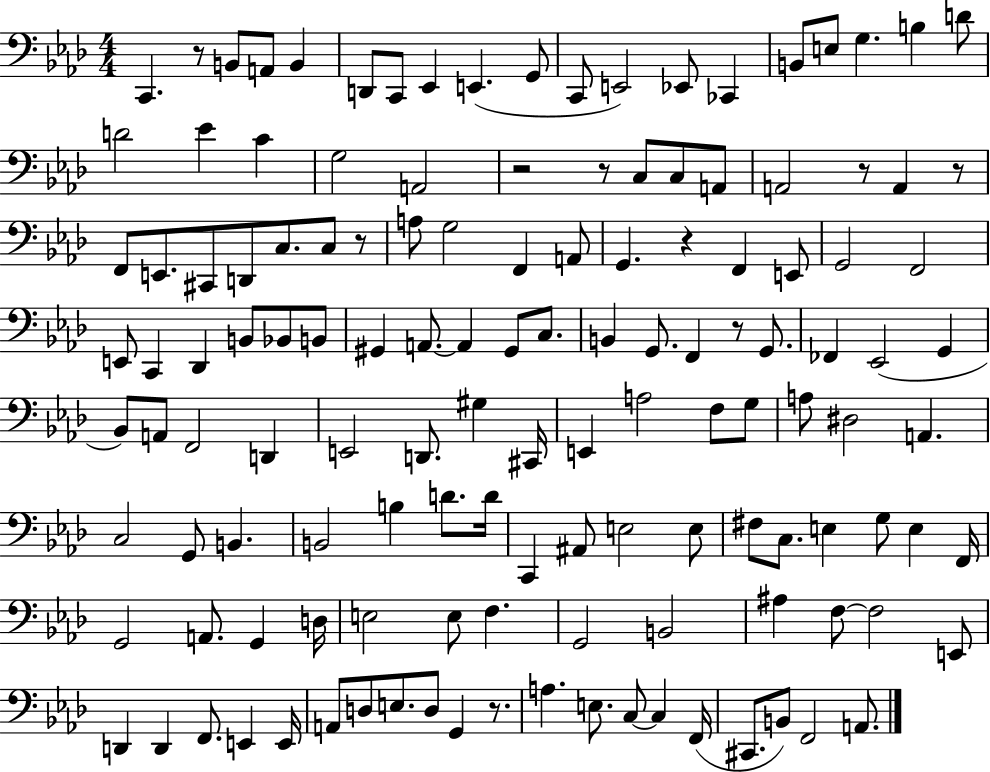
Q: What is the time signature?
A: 4/4